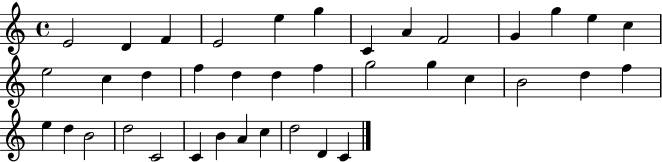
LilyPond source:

{
  \clef treble
  \time 4/4
  \defaultTimeSignature
  \key c \major
  e'2 d'4 f'4 | e'2 e''4 g''4 | c'4 a'4 f'2 | g'4 g''4 e''4 c''4 | \break e''2 c''4 d''4 | f''4 d''4 d''4 f''4 | g''2 g''4 c''4 | b'2 d''4 f''4 | \break e''4 d''4 b'2 | d''2 c'2 | c'4 b'4 a'4 c''4 | d''2 d'4 c'4 | \break \bar "|."
}